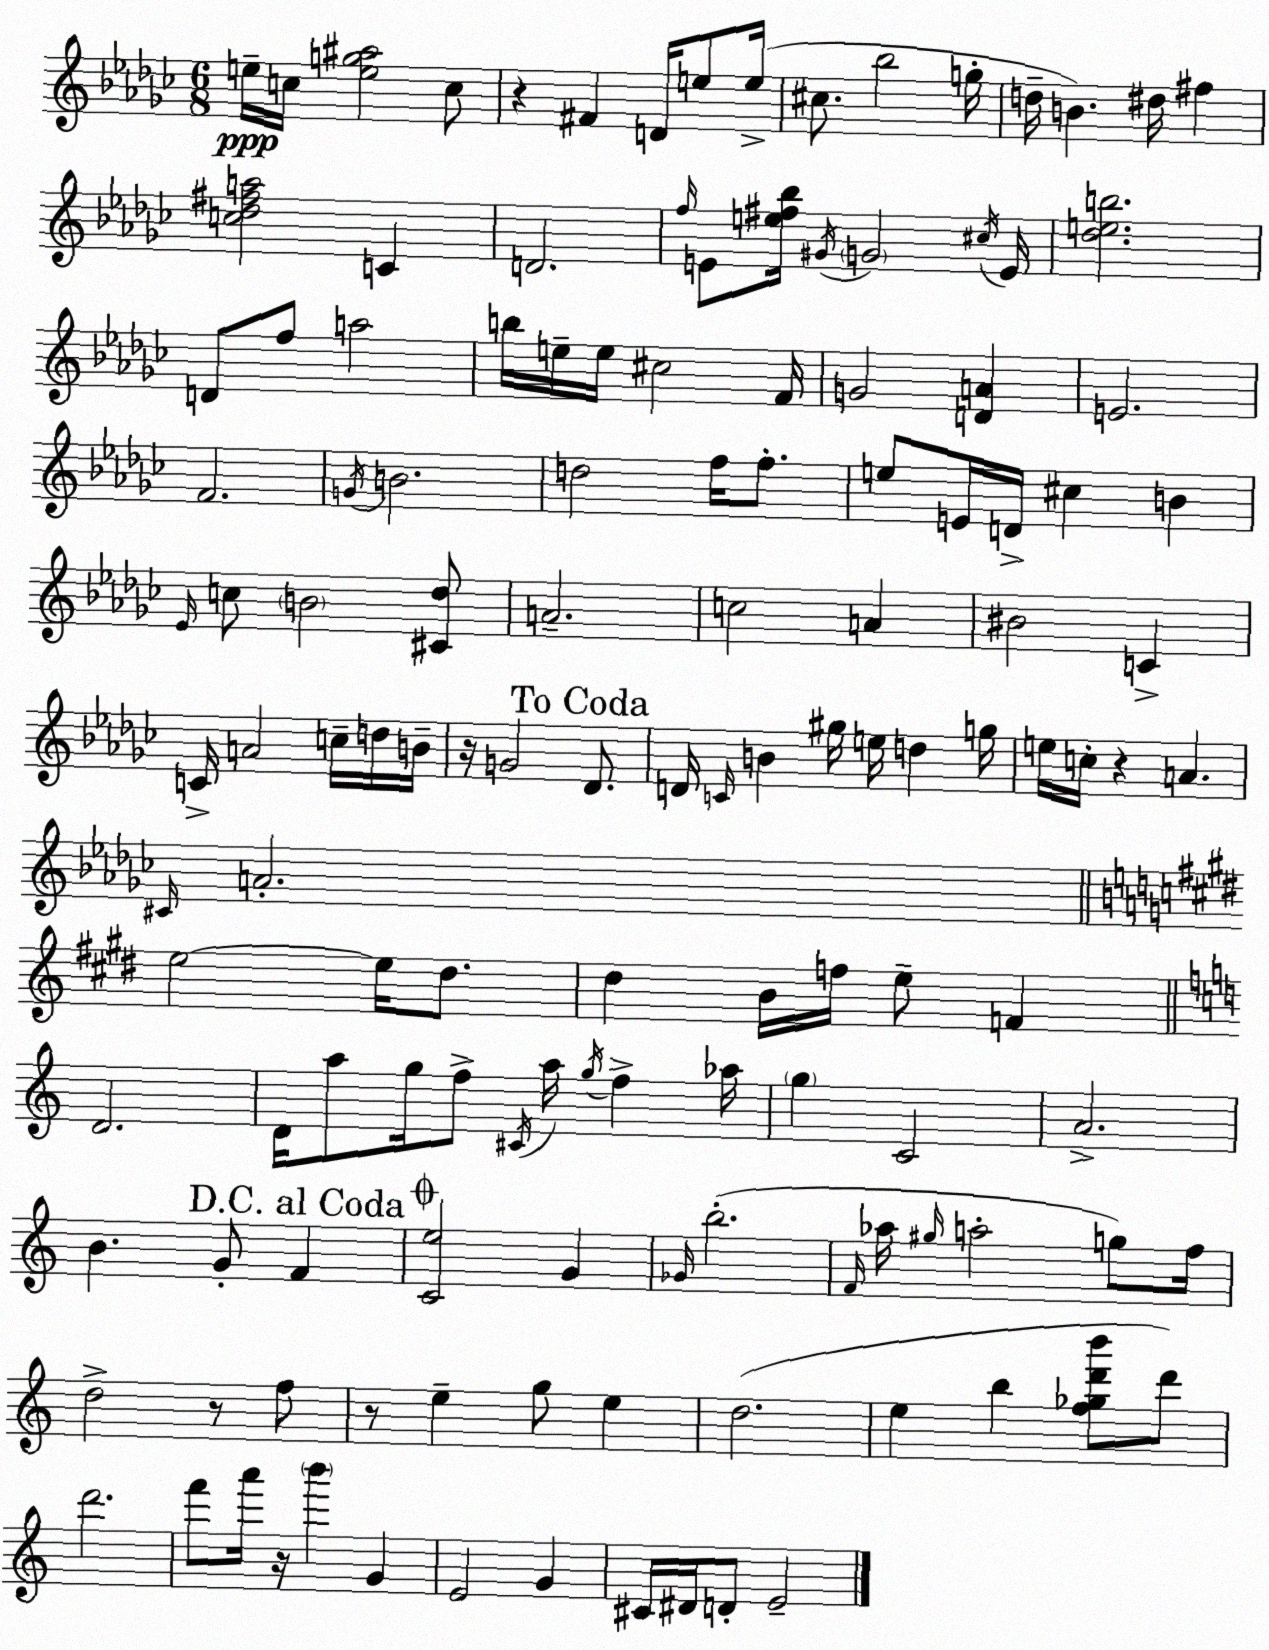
X:1
T:
M:6/8
L:1/8
K:Ebm
!ppp!!tenuto!=e/2 =c/2 [=e=g^a]4 =c | z2 ^F2 =D/2 =e (!accent!=e/2 | ^c3/2 b4 .=g/2 | !tenuto!=d/2 =B3) ^d/2 ^f2 |
[=cd^f=a]4 =C2 | =D6 | {f/2} =E [=e^fb]/2 {/^G/2} =G4 {/^c/2} =E/2 | [d=e=b]6 |
=D f =a4 | =b/2 !tenuto!=e/2 =e/2 ^c4 F/2 | =G4 [=D=A]2 | =E6 |
F6 | {/=G/2} =B6 | =d4 f/2 .f3/2 | =e =E/2 !accent!=D/2 ^c2 =B2 |
{E/2} =c =B4 [^Cd] | !tenuto!=A6 | =c4 =A2 | ^B4 !accent!=C2 |
!accent!=C/2 =A4 !tenuto!=c/2 =d/2 !tenuto!=B/2 | z/2 =G4 D3/2 "^To Coda"| =D/2 {=C/2} =B2 ^g/2 =e/2 =d2 =g/2 | =e/2 .=c/2 z2 =A3 |
{^C/2} .=A6 ||
K:E
e4- e/2 d3/2 | d2 B/2 =f/2 !tenuto!e =F2 ||
K:C
D6 | D/2 a g/2 !accent!f {/^C/2} a/2 {/g/2} !accent!f2 _a/2 | g2 C4 | !accent!A6 |
B3 .G F2 "^D.C. al Coda"| !coda![Ce]4 G2 | {_G/2} (.b6 | {F/2} _a/2 {^g/2} .=a4 =g) f/2 |
!accent!d4 z f | z !tenuto!e2 g e2 | (d6 | e2 b2 [f_gd'b'] d') |
d'6 | f' a'/2 z/2 b'2 G2 | E4 G2 | ^C/2 ^D/2 .=D !tenuto!E4 |]